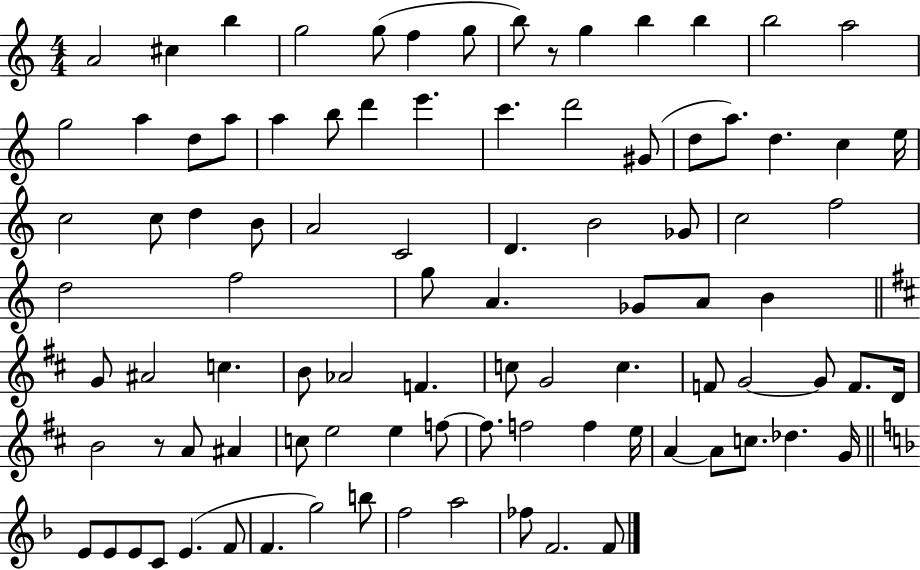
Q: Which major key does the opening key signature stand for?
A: C major